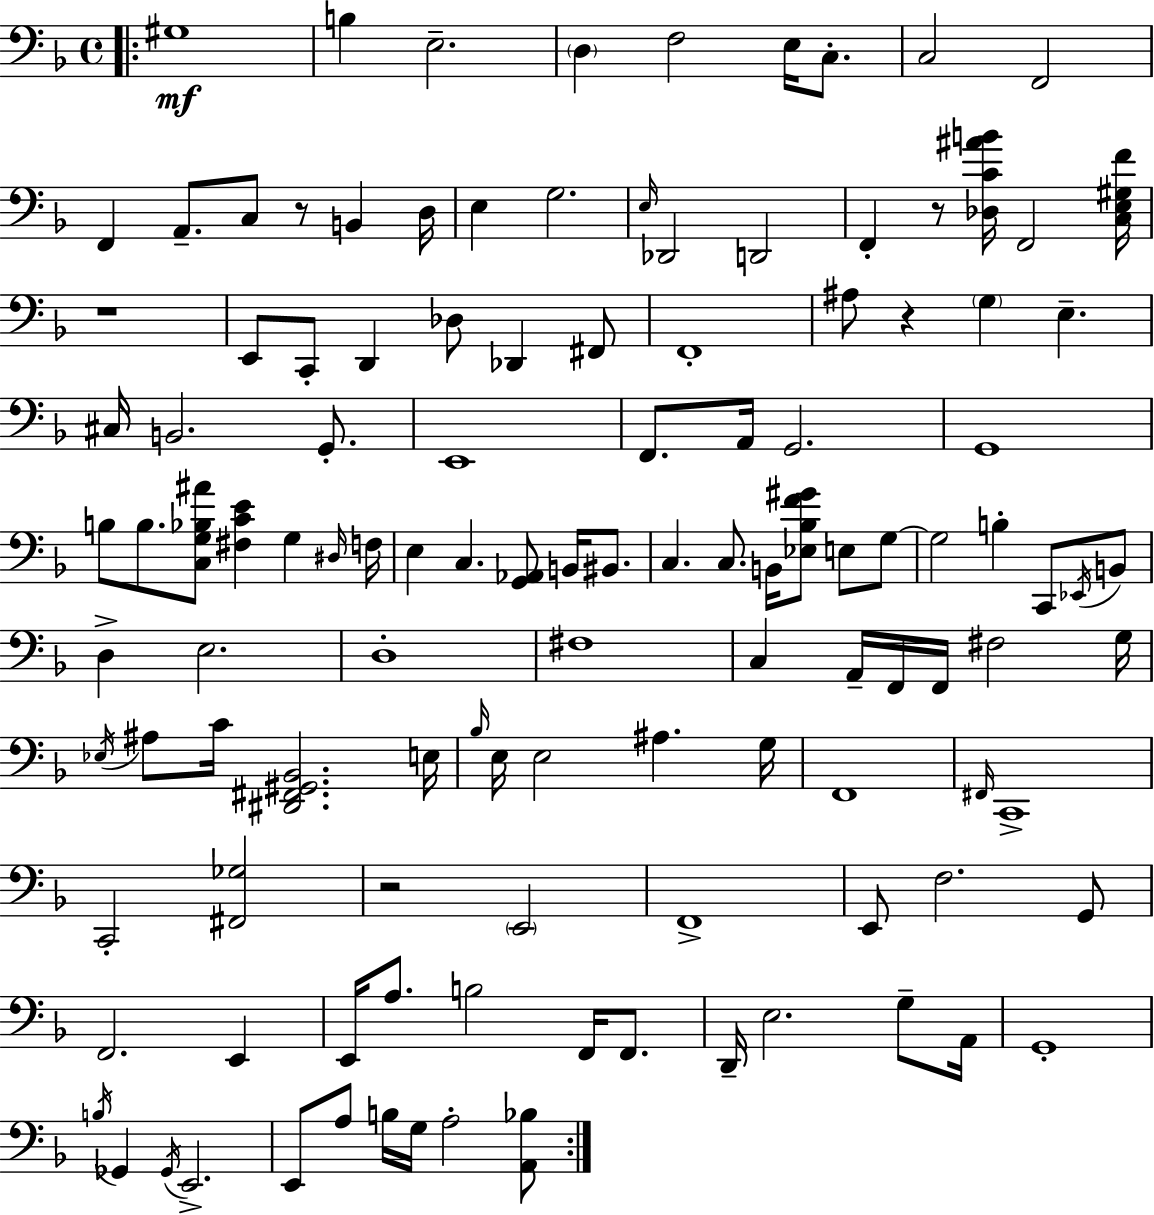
G#3/w B3/q E3/h. D3/q F3/h E3/s C3/e. C3/h F2/h F2/q A2/e. C3/e R/e B2/q D3/s E3/q G3/h. {E3/s} Db2/h D2/h F2/q R/e [Db3,C4,A#4,B4]/s F2/h [C3,E3,G#3,F4]/s R/w E2/e C2/e D2/q Db3/e Db2/q F#2/e F2/w A#3/e R/q G3/q E3/q. C#3/s B2/h. G2/e. E2/w F2/e. A2/s G2/h. G2/w B3/e B3/e. [C3,G3,Bb3,A#4]/e [F#3,C4,E4]/q G3/q {D#3/s} F3/s E3/q C3/q. [G2,Ab2]/e B2/s B#2/e. C3/q. C3/e. B2/s [Eb3,Bb3,F4,G#4]/e E3/e G3/e G3/h B3/q C2/e {Eb2/s} B2/e D3/q E3/h. D3/w F#3/w C3/q A2/s F2/s F2/s F#3/h G3/s {Eb3/s} A#3/e C4/s [D#2,F#2,G#2,Bb2]/h. E3/s {Bb3/s} E3/s E3/h A#3/q. G3/s F2/w {F#2/s} C2/w C2/h [F#2,Gb3]/h R/h E2/h F2/w E2/e F3/h. G2/e F2/h. E2/q E2/s A3/e. B3/h F2/s F2/e. D2/s E3/h. G3/e A2/s G2/w {B3/s} Gb2/q {Gb2/s} E2/h. E2/e A3/e B3/s G3/s A3/h [A2,Bb3]/e